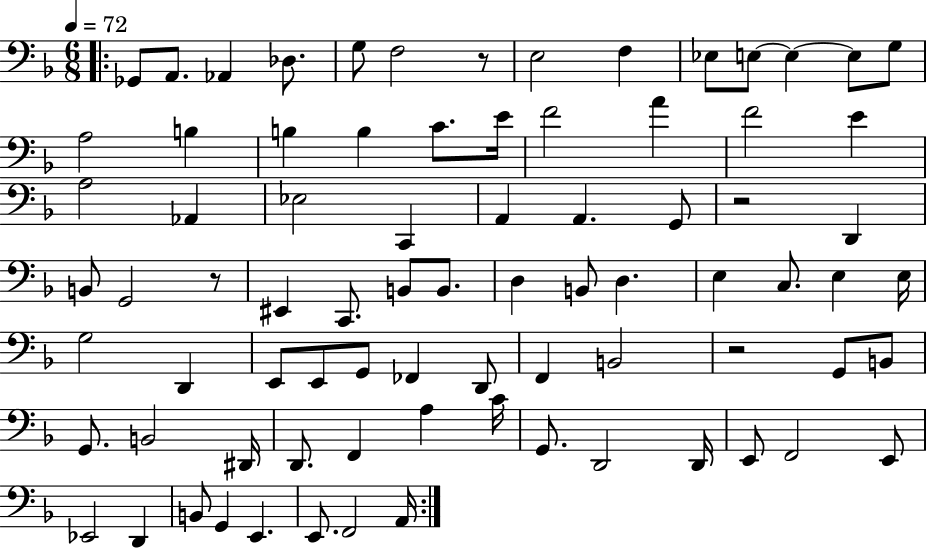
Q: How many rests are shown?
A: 4